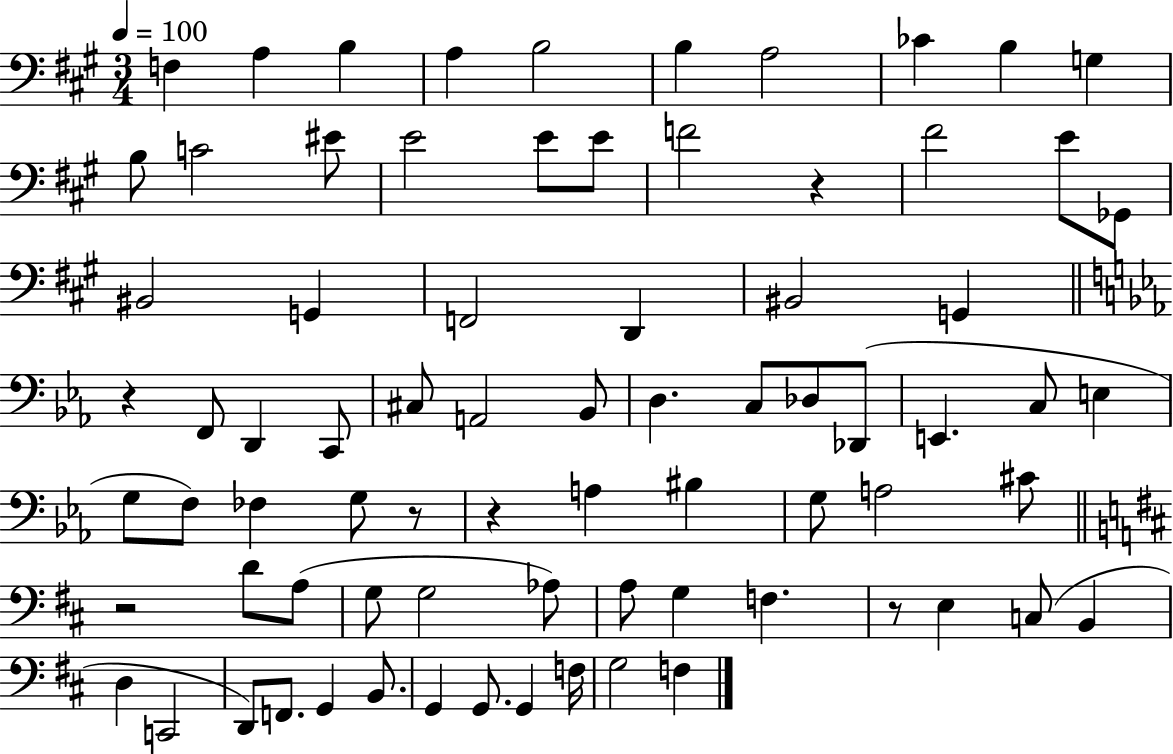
{
  \clef bass
  \numericTimeSignature
  \time 3/4
  \key a \major
  \tempo 4 = 100
  f4 a4 b4 | a4 b2 | b4 a2 | ces'4 b4 g4 | \break b8 c'2 eis'8 | e'2 e'8 e'8 | f'2 r4 | fis'2 e'8 ges,8 | \break bis,2 g,4 | f,2 d,4 | bis,2 g,4 | \bar "||" \break \key c \minor r4 f,8 d,4 c,8 | cis8 a,2 bes,8 | d4. c8 des8 des,8( | e,4. c8 e4 | \break g8 f8) fes4 g8 r8 | r4 a4 bis4 | g8 a2 cis'8 | \bar "||" \break \key d \major r2 d'8 a8( | g8 g2 aes8) | a8 g4 f4. | r8 e4 c8( b,4 | \break d4 c,2 | d,8) f,8. g,4 b,8. | g,4 g,8. g,4 f16 | g2 f4 | \break \bar "|."
}